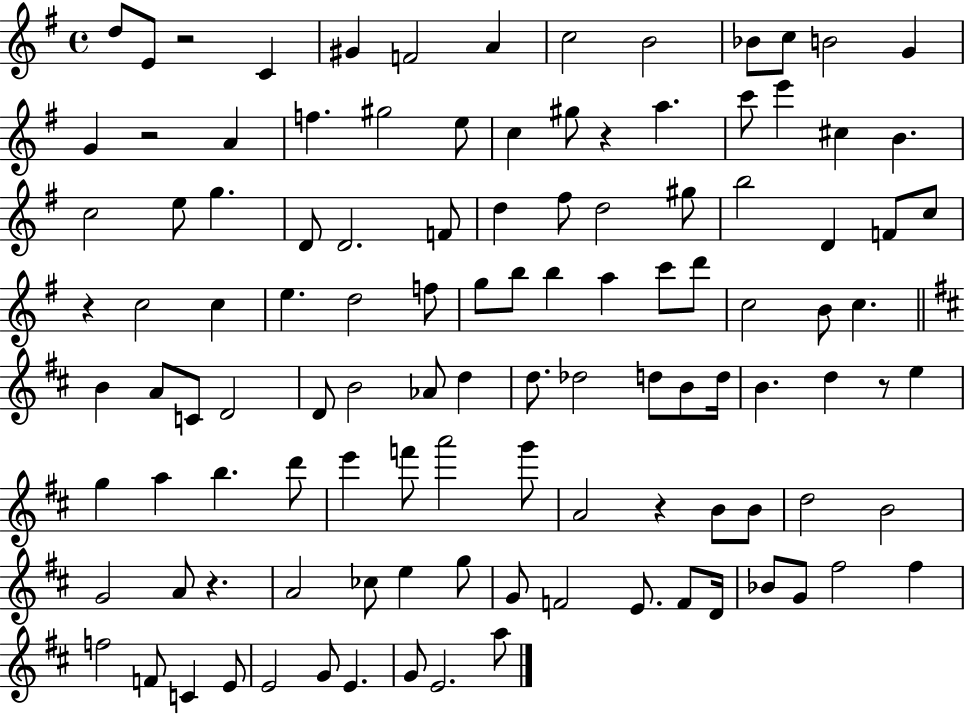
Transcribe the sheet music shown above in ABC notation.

X:1
T:
M:C
L:1/8
K:G
d E z4 C2 | ^G2 =F4 A2 | c4 B4 | _B c =B4 G2 |
G2 z4 A2 | =f3 ^g4 e | c2 ^g z2 a3 | c' e'2 ^c2 B3 |
c4 e g3 | D D6 =F | d2 f d4 ^g | b4 D2 =F c |
z2 c4 c2 | e3 d4 =f | g b b2 a2 c' d' | c4 B c3 ||
K:D
B2 A =C D4 | D B4 _A d2 | d3/2 _d4 =d B =d/2 | B3 d2 z e2 |
g2 a2 b3 d' | e'2 =f' a'4 g' | A4 z2 B B | d4 B4 |
G4 A z3 | A4 _c e2 g | G =F4 E3/2 =F D/2 | _B G f4 f2 |
=f4 =F =C2 E | E4 G E3 | G E6 a |]